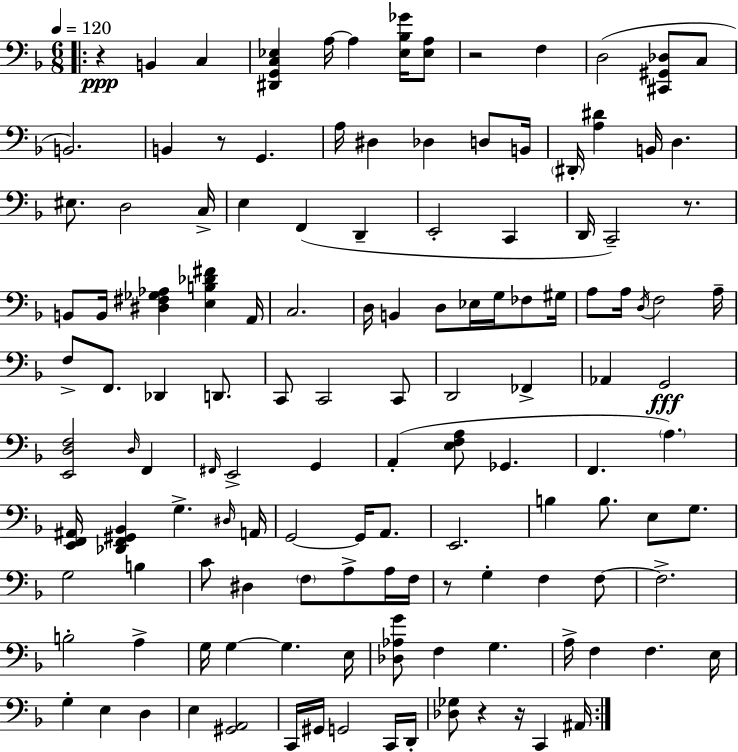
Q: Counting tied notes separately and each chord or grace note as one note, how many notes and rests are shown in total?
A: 131